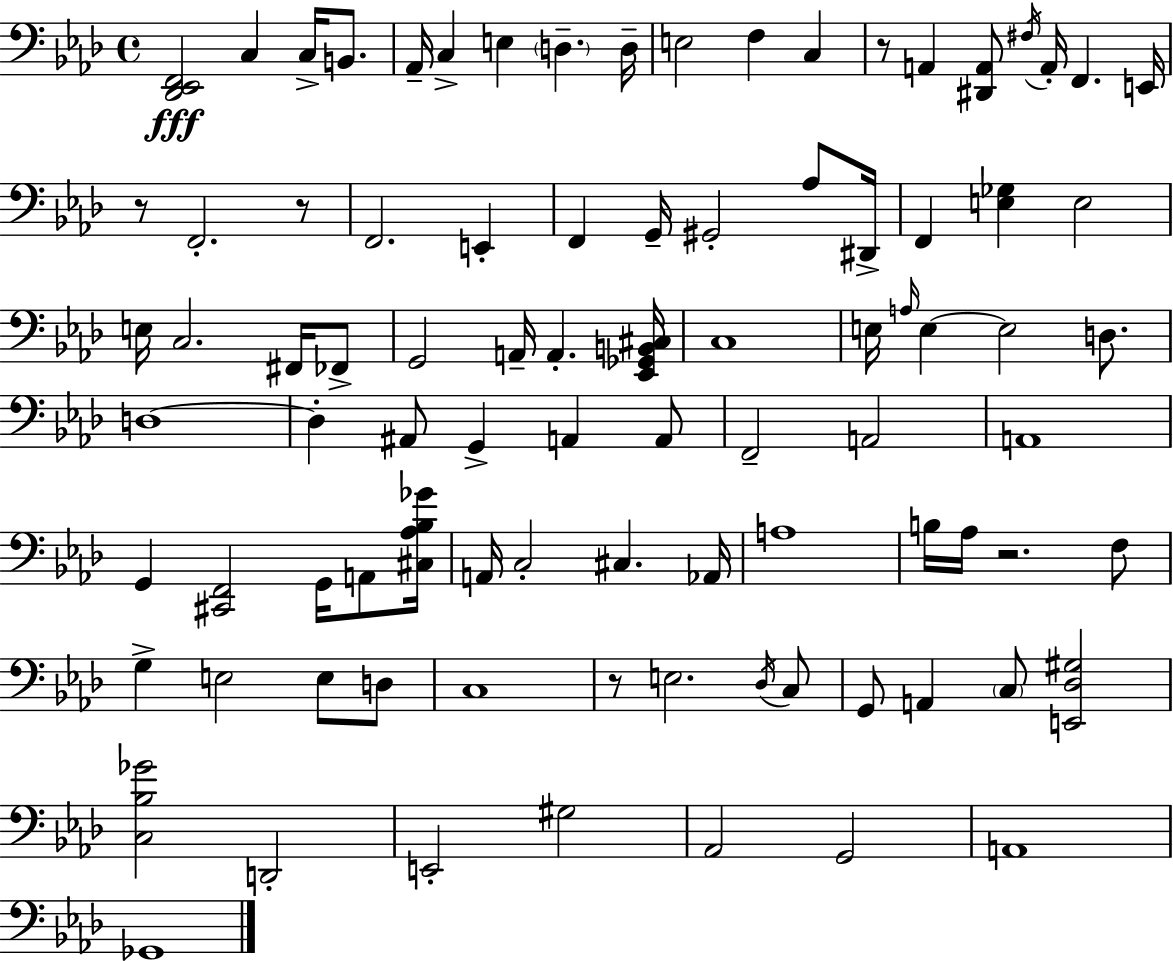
{
  \clef bass
  \time 4/4
  \defaultTimeSignature
  \key f \minor
  <des, ees, f,>2\fff c4 c16-> b,8. | aes,16-- c4-> e4 \parenthesize d4.-- d16-- | e2 f4 c4 | r8 a,4 <dis, a,>8 \acciaccatura { fis16 } a,16-. f,4. e,16 | \break r8 f,2.-. r8 | f,2. e,4-. | f,4 g,16-- gis,2-. aes8 dis,16-> | f,4 <e ges>4 e2 | \break e16 c2. fis,16 fes,8-> | g,2 a,16-- a,4.-. <ees, ges, b, cis>16 | c1 | e16 \grace { a16 } e4~ e2 d8. | \break d1~ | d4-. ais,8 g,4-> a,4 a,8 | f,2-- a,2 | a,1 | \break g,4 <cis, f,>2 g,16 a,8 <cis aes bes ges'>16 | a,16 c2-. cis4. aes,16 | a1 | b16 aes16 r2. f8 | \break g4-> e2 e8 d8 | c1 | r8 e2. \acciaccatura { des16 } c8 | g,8 a,4 \parenthesize c8 <e, des gis>2 | \break <c bes ges'>2 d,2-. | e,2-. gis2 | aes,2 g,2 | a,1 | \break ges,1 | \bar "|."
}